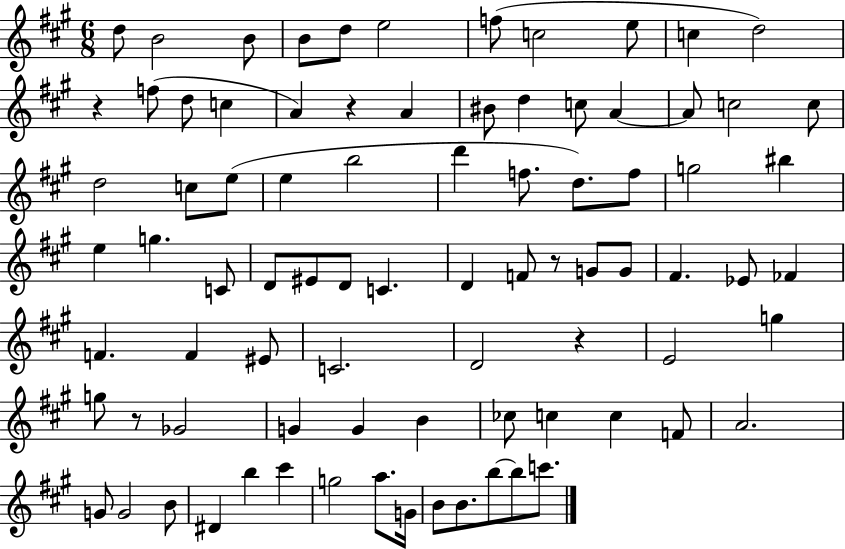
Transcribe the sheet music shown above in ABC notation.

X:1
T:
M:6/8
L:1/8
K:A
d B4 B | B d e4 | (=f =c4 e | =c2 d4) |
z2 (=f d =c2 | A2) z2 A2 | ^B d2 =c A2- | A =c4 =c |
d4 =c (e | e2 b4 | d'2 =f3/2 d3/2) =f | =g4 ^b2 |
e2 =g3 =C | D ^E D =C3 | D2 =F z =G =G | F3 _E _F2 |
=F3 =F2 ^E | =C6 | D4 z2 | E4 =g2 |
=g z _G4 | =G2 =G2 B2 | _c =c2 =c2 =F | A6 |
=G =G4 B | ^D2 b2 c'2 | =g4 a3/2 =G/2 | B B3/2 b- b =c'3/2 |]